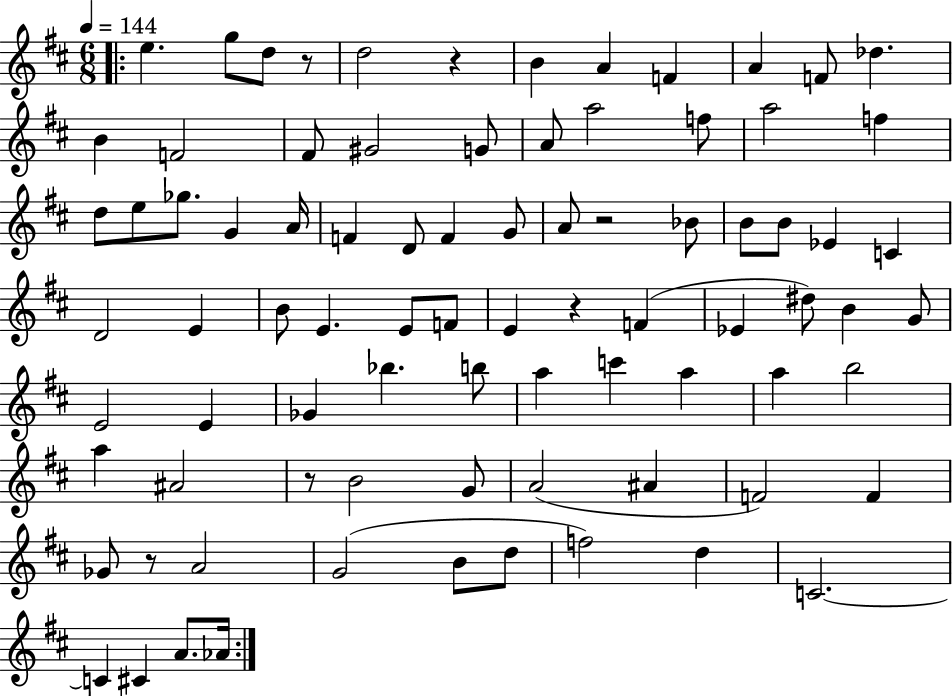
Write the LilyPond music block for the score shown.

{
  \clef treble
  \numericTimeSignature
  \time 6/8
  \key d \major
  \tempo 4 = 144
  \repeat volta 2 { \bar ".|:" e''4. g''8 d''8 r8 | d''2 r4 | b'4 a'4 f'4 | a'4 f'8 des''4. | \break b'4 f'2 | fis'8 gis'2 g'8 | a'8 a''2 f''8 | a''2 f''4 | \break d''8 e''8 ges''8. g'4 a'16 | f'4 d'8 f'4 g'8 | a'8 r2 bes'8 | b'8 b'8 ees'4 c'4 | \break d'2 e'4 | b'8 e'4. e'8 f'8 | e'4 r4 f'4( | ees'4 dis''8) b'4 g'8 | \break e'2 e'4 | ges'4 bes''4. b''8 | a''4 c'''4 a''4 | a''4 b''2 | \break a''4 ais'2 | r8 b'2 g'8 | a'2( ais'4 | f'2) f'4 | \break ges'8 r8 a'2 | g'2( b'8 d''8 | f''2) d''4 | c'2.~ | \break c'4 cis'4 a'8. aes'16 | }
}